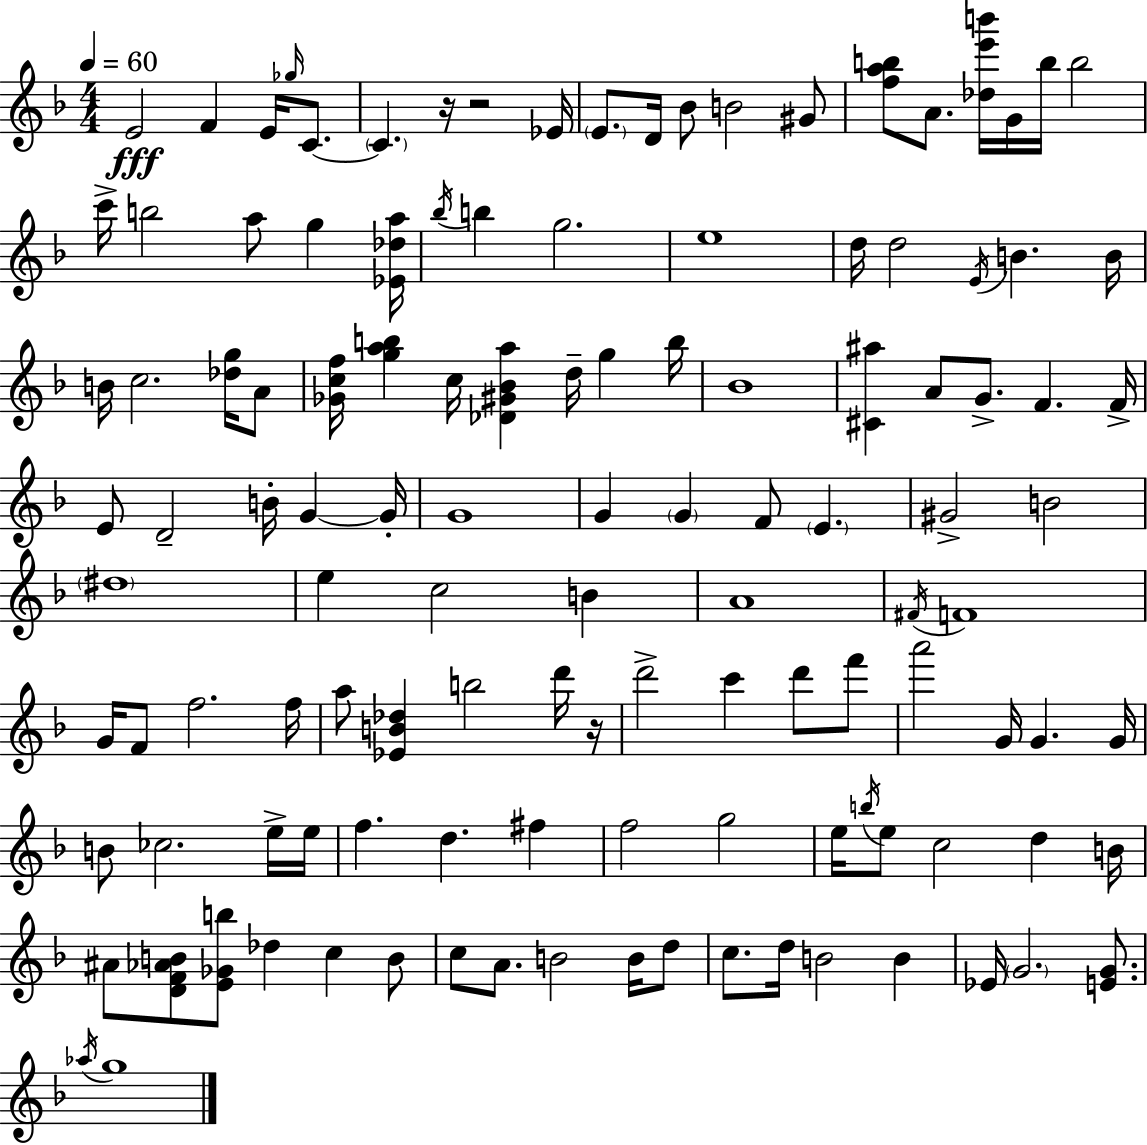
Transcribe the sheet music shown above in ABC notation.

X:1
T:
M:4/4
L:1/8
Q:1/4=60
K:Dm
!fff!E4 F2 E/2 {_g/2} C3/2- | C3 z/2 z4 _E/2 | E3/2 D/2 B =B4 ^G | [fa=b] A3/2 [_de'=b']/2 G/2 =b/2 =b4 |
!accent!c'/2 =b4 a g2 [_E_da]/2 | {/b/2} =b2 g6 | e8 | d/2 d4 {/E/2} =B3 =B/2 |
=B/2 c6 [_dg]/2 A | [_Gcf]/2 [=ga=b]2 c/2 [_D^G_Ba]2 !tenuto!=d/2 =g2 =b/2 | B8 | [^C^a]2 =A !accent!G3/2 F3 !accent!F/2 |
E !tenuto!D4 .=B/2 G2- .G/2 | G8 | G2 G2 F E3 | !accent!^G4 =B4 |
^d8 | e2 c4 =B2 | A8 | {/^F/2} =F8 |
G/2 F f6 f/2 | a [_E=B_d]2 =b4 =d'/2 z/2 | !accent!d'4 c'2 d' f' | a'4 G/2 G3 G/2 |
=B _c6 !accent!e/2 e/2 | f3 d3 ^f2 | f4 g4 | e/2 {/=b/2} e c4 d2 =B/2 |
^A [DF_A=B] [E_G=b] _d2 c2 =B | c A3/2 =B4 =B/2 d | c3/2 d/2 =B4 =B2 | _E/2 G6 [=EG]3/2 |
{/_a/2} g8 |]